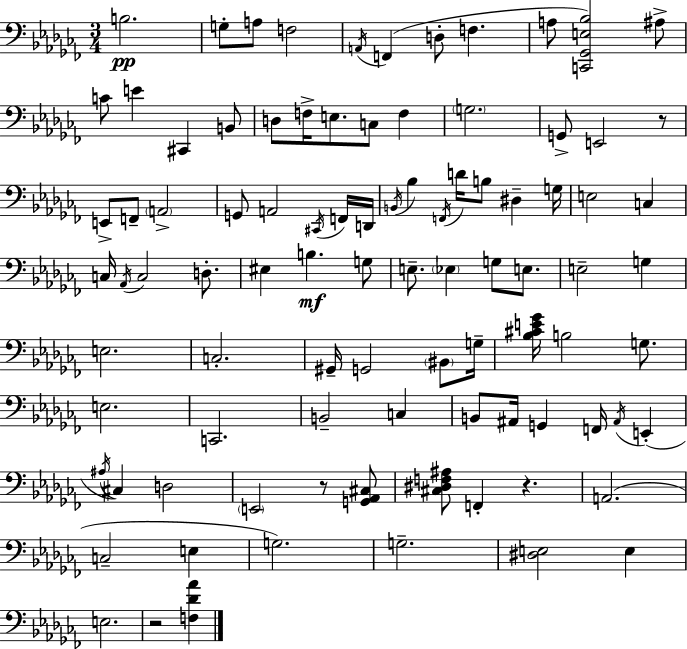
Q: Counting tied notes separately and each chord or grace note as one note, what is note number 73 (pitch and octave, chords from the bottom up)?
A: A#3